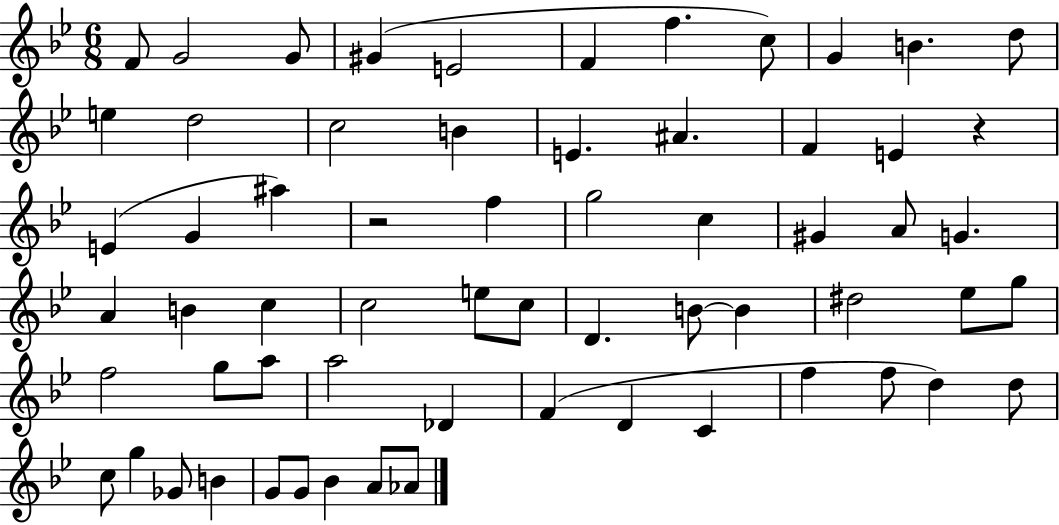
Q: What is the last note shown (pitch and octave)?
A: Ab4